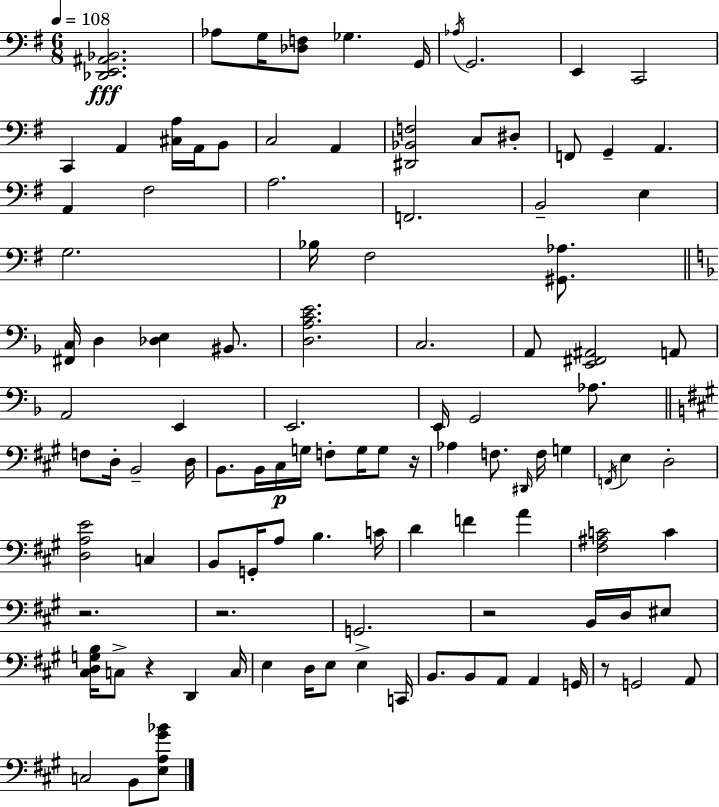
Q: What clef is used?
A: bass